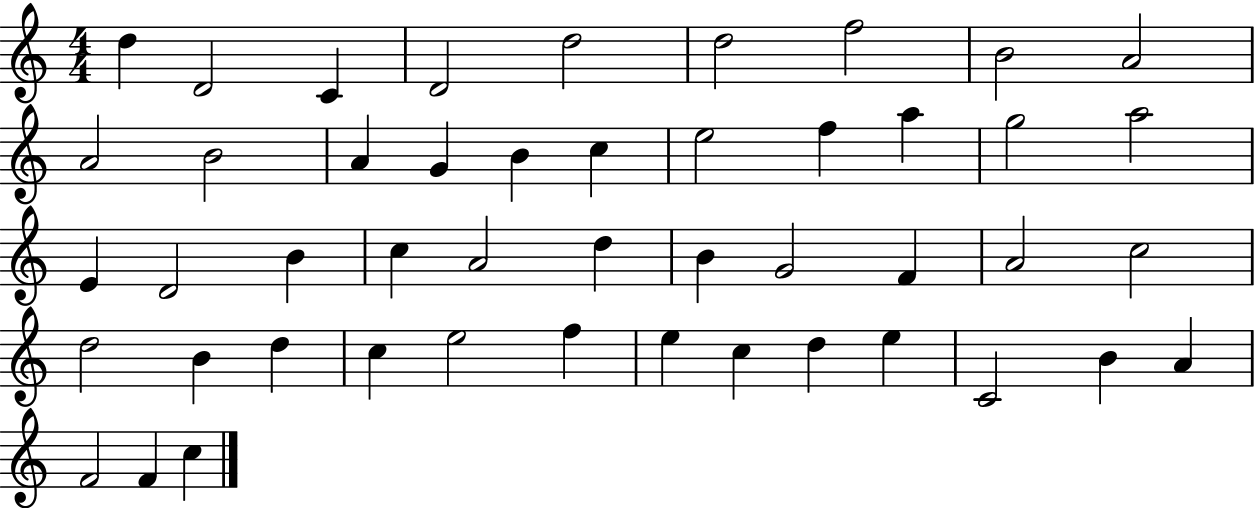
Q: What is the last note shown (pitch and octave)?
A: C5